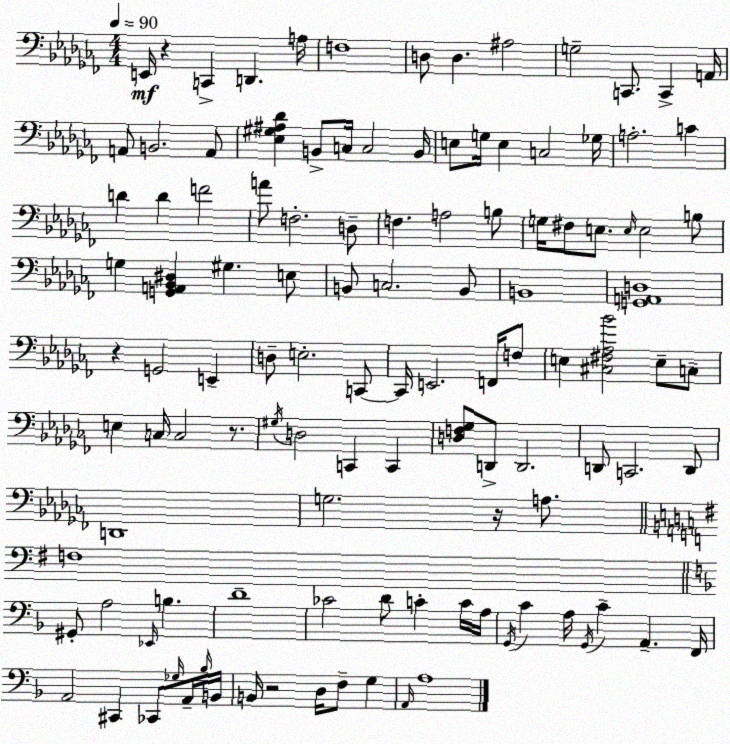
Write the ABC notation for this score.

X:1
T:
M:4/4
L:1/8
Q:1/4=90
K:Abm clef=bass
!mf!=E,,/2 z2 !accent!=C,,2 =D,,3 =A,/2 | =F,8 | =D, =D,3 ^A,4 | !tenuto!=G,4 =C,,3/2 !accent!=C,,2 =A,,/2 |
=A,, =B,,6 =A,, | [E,^G,^A,D]2 !accent!=B,, =C,/2 =C,4 =B,,/2 | =E, =G,/2 =E,2 =C,4 _G,/2 | .=A,6 =C2 |
=D2 =D2 =F4 | =A .=F,6 !tenuto!=D, | =F,3 =A,4 =B, | =G,/2 ^F, =E,3/2 {=E,/2} =E,4 =B, |
=G,2 [=G,,=A,,B,,^D,]2 ^G,3 =E, | =B,, =C,6 =B,, | =B,,8 | [=G,,=A,,=D,]8 |
z2 =G,,4 !tenuto!=E,,2 | !tenuto!=D, .=E,6 =C,,- | =C,,/2 =E,,6 =F,,/2 =F, | =E,2 [^C,^F,A,B]4 !tenuto!=E, !tenuto!=C, |
=E,2 =C,/2 =C,4 z3/2 | {/^G,/2} =D,4 =C,,2 =C,,2 | [=D,=F,G,] !accent!=D,, =D,,6 | =D,, =C,,6 =D,, |
=D,,8 | =G,6 z/2 =A,3/2 ||
K:Em clef=bass
=F,8 ||
K:F clef=bass
.^G,, A,4 {_E,,/2} =B,3 | !tenuto!D8 | _C4 D .=C2 =C/2 A,/2 | {/G,,/2} C2 A,/2 {/G,,/2} !tenuto!C2 !tenuto!A,,3 F,,/2 |
A,,4 ^C,,2 _C,, {_G,/2} !tenuto!A,,/2 {B,/2} =B,,/2 | =B,,/2 z4 D,/2 !tenuto!F, G,2 | {A,,/2} A,8 |]